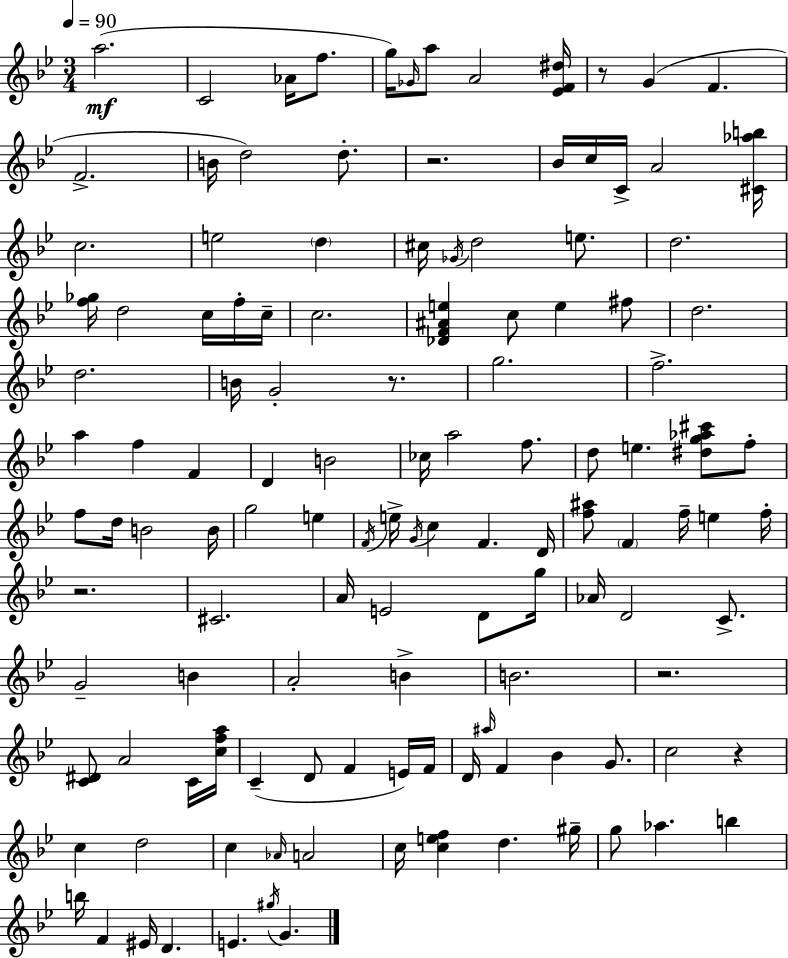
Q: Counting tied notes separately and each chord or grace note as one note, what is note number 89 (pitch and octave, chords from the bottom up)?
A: C4